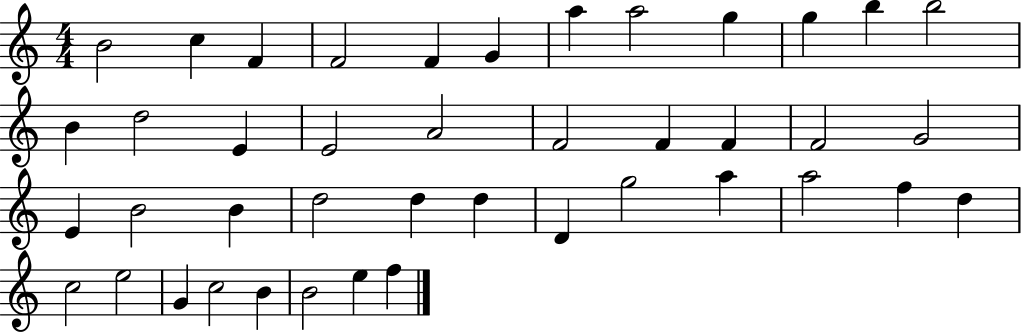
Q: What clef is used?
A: treble